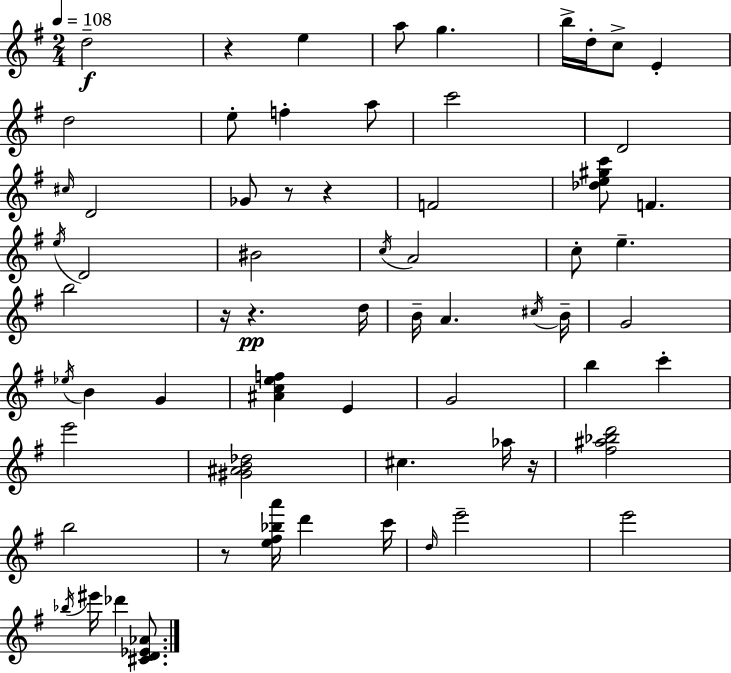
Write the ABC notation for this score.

X:1
T:
M:2/4
L:1/8
Q:1/4=108
K:G
!f!!tenuto!d4 | z2 e2 | a g3 | !accent!b/2 .d/2 !accent!c .E2 |
d4 | .e .=f2 a | c'4 | D4 |
{^c/2} D4 | _G z z2 | =F4 | [_de^gc'] =F3 |
{/e/2} D4 | ^B4 | {/c/2} A4 | .c !tenuto!e3 |
b4 | z/2 !pp!z3 d/2 | !tenuto!B/2 A3 {/^c/2} !tenuto!B/2 | G4 |
{/_e/2} B2 G2 | [^Ace=f]2 E2 | G4 | b2 .c'2 |
e'4 | [^G^AB_d]4 | ^c3 _a/2 z/2 | [f^a_bd']4 |
b4 | z [ef_ba']/2 d'2 c'/2 | {d/2} !tenuto!e'4 | e'4 |
{/_b/2} ^e'/2 _d'2 [^C=D_E_A]3/2 |]